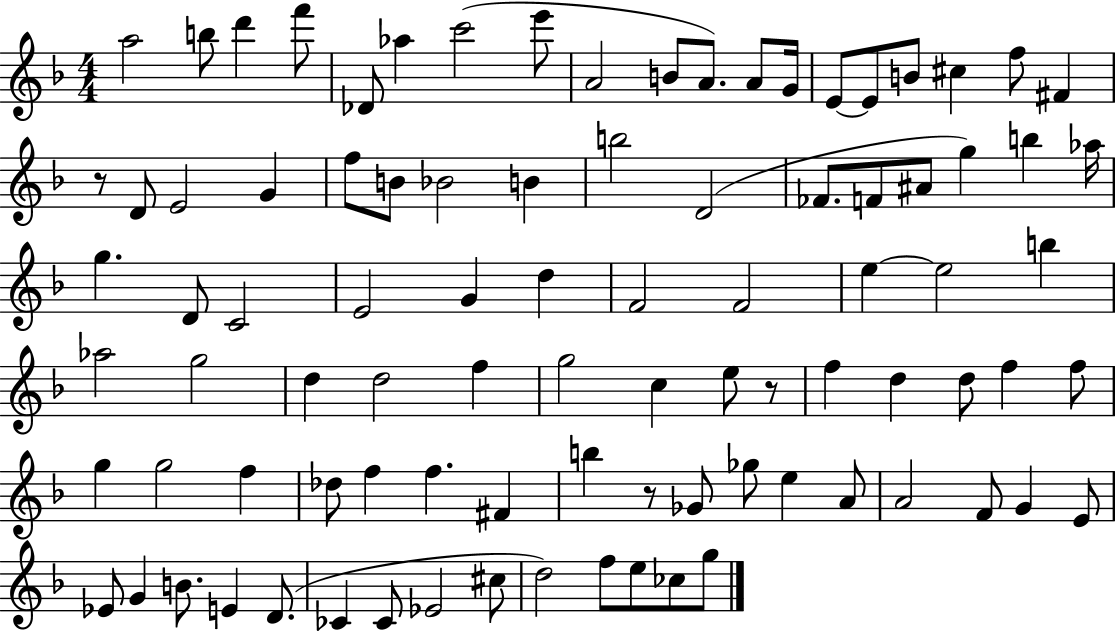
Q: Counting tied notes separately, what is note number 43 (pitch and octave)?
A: E5